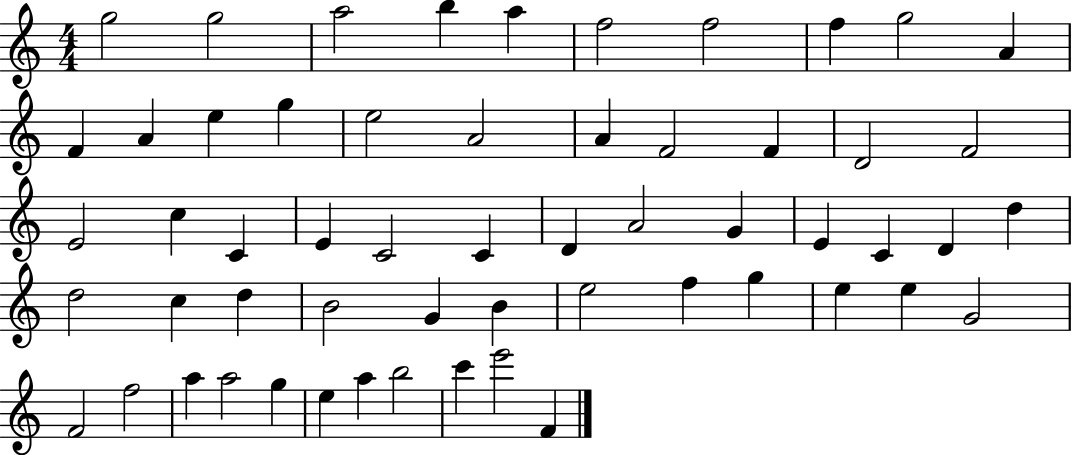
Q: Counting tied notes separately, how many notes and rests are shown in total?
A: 57